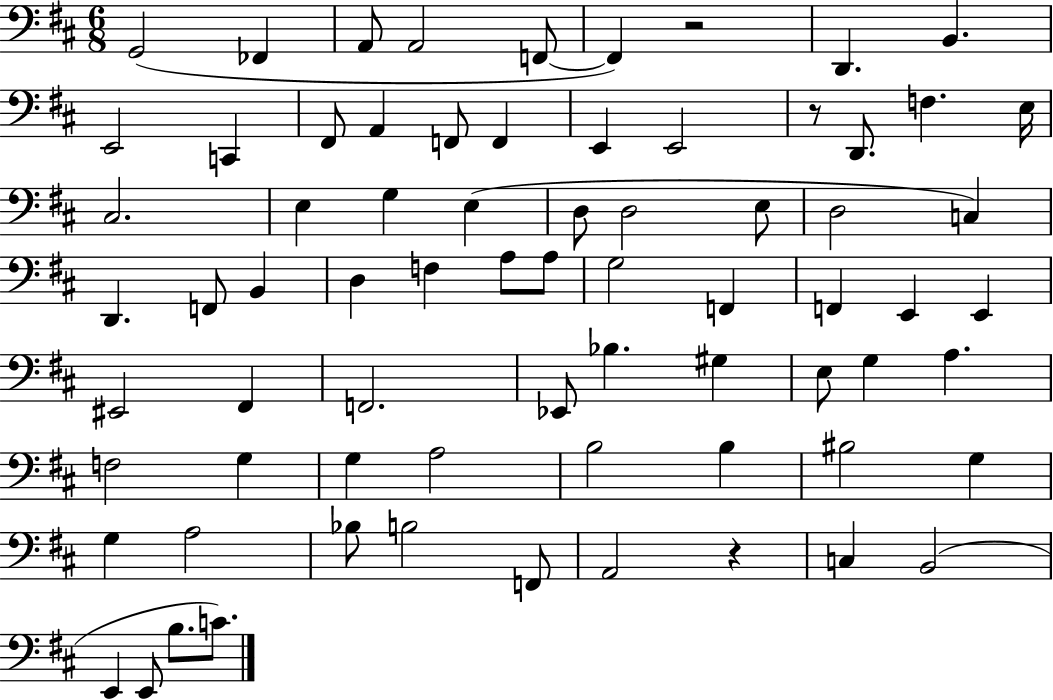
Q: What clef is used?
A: bass